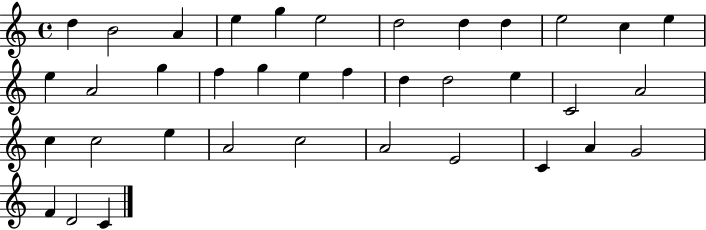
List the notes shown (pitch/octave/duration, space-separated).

D5/q B4/h A4/q E5/q G5/q E5/h D5/h D5/q D5/q E5/h C5/q E5/q E5/q A4/h G5/q F5/q G5/q E5/q F5/q D5/q D5/h E5/q C4/h A4/h C5/q C5/h E5/q A4/h C5/h A4/h E4/h C4/q A4/q G4/h F4/q D4/h C4/q